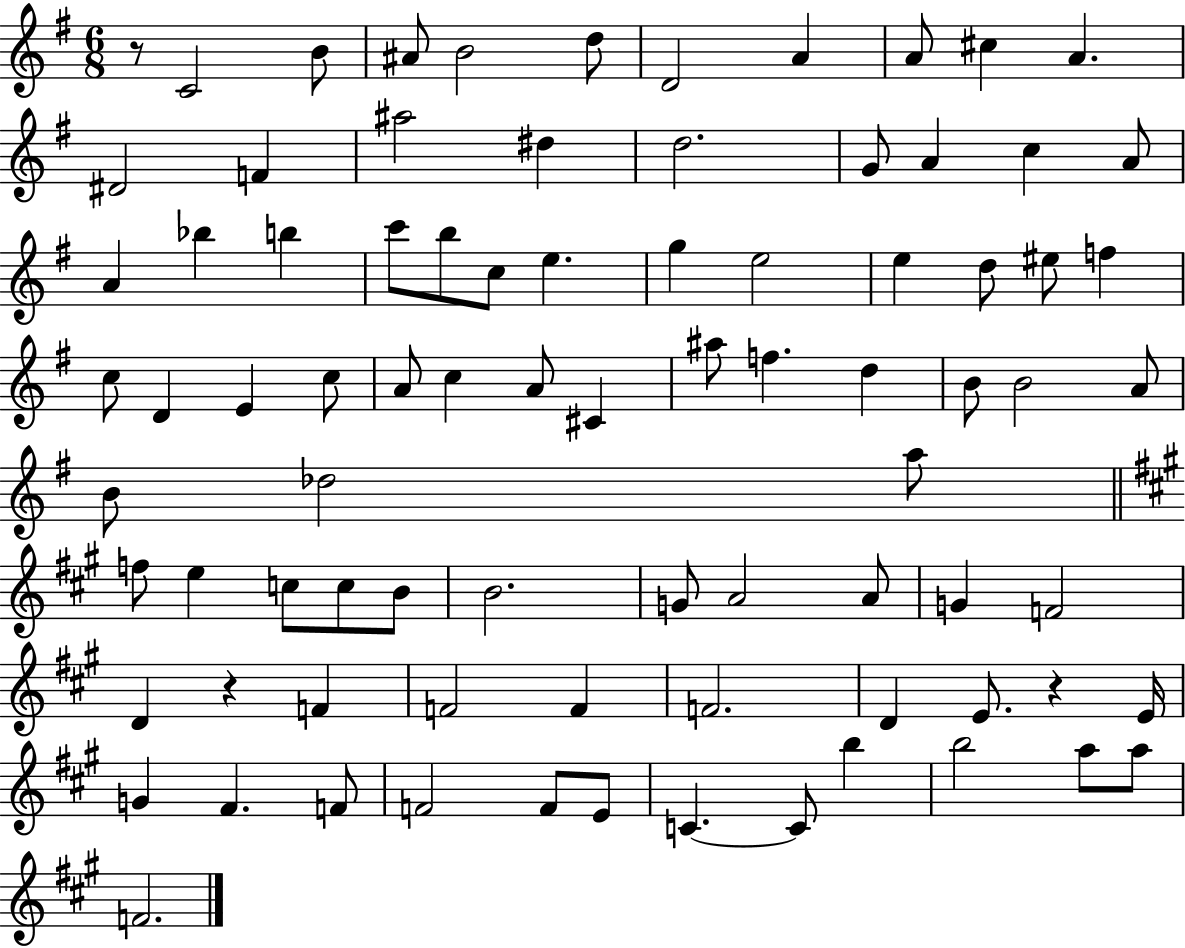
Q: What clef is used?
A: treble